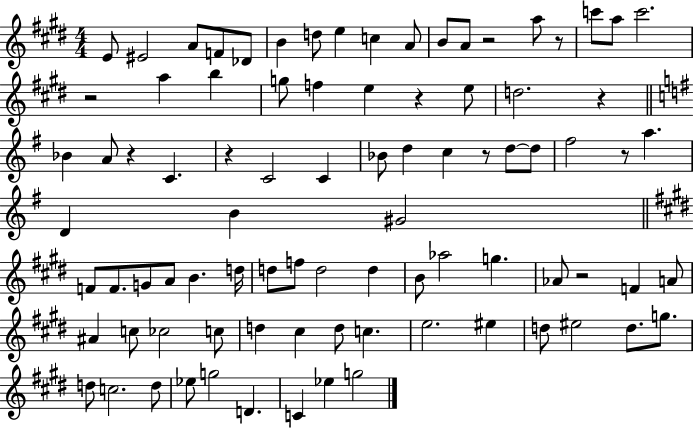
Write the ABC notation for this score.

X:1
T:
M:4/4
L:1/8
K:E
E ^E4 A =F _D | B2 =d e2 =c2 A | B A z4 a z | =c' a =c'6 |
z4 a2 b2 | =g =f2 e2 z2 e | =d6 z2 ||
K:G
_B2 A z2 C3 | z2 C4 C2 | _B d2 c2 z d- d | f4 z a3 |
D2 B2 ^G4 ||
K:E
=F =F3/2 =G A B3 =d/2 | =d =f =d4 =d2 | B _a4 =g3 | _A z4 =F2 =A |
^A2 =c _c4 =c | =d2 c2 =d =c3 | e6 ^e2 | =d ^e4 =d3/2 =g3/2 |
=d =c6 =d | _e =g4 =D3 | =C2 _e2 =g4 |]